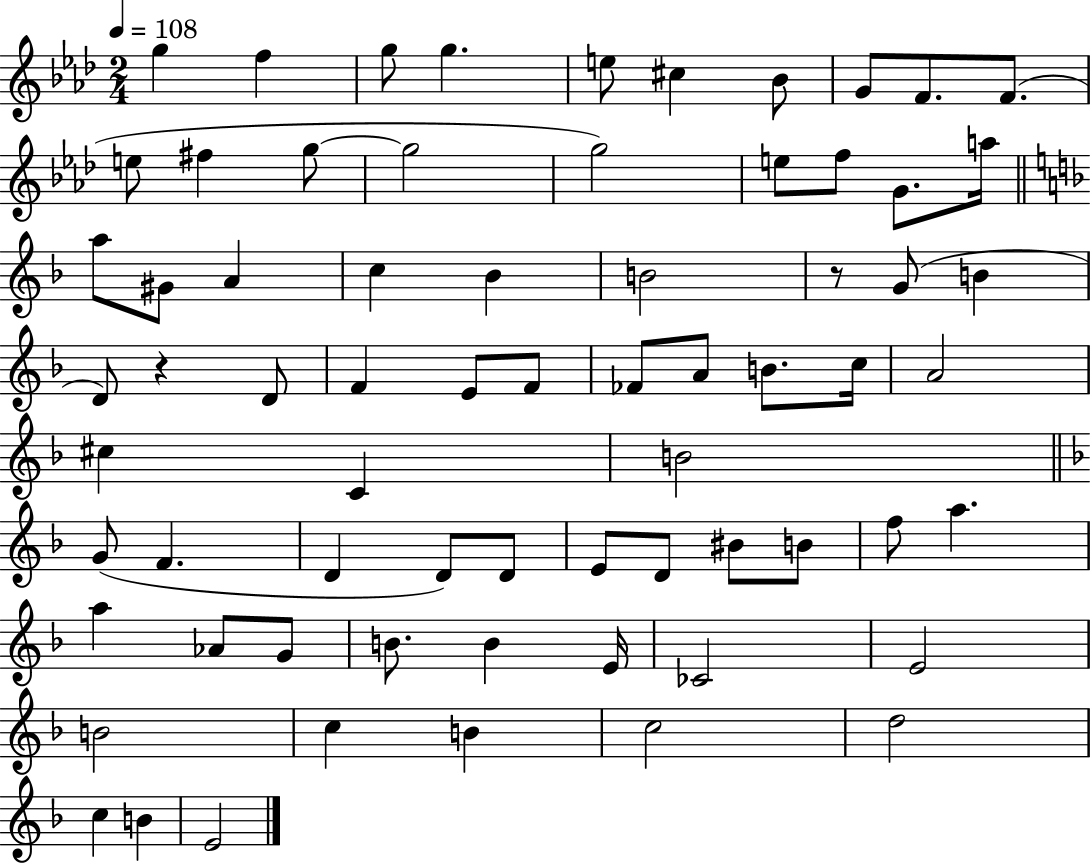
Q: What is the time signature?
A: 2/4